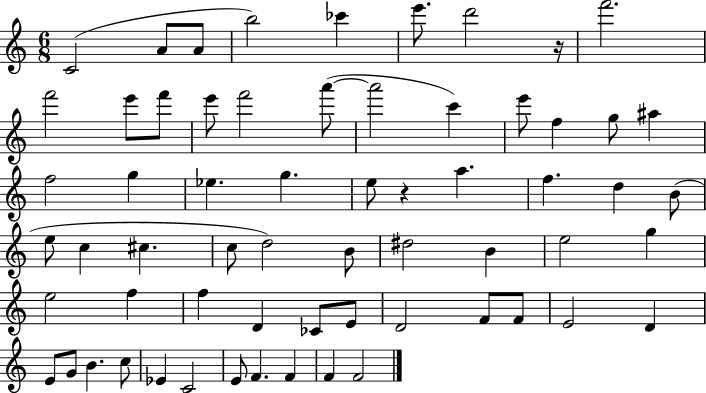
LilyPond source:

{
  \clef treble
  \numericTimeSignature
  \time 6/8
  \key c \major
  c'2( a'8 a'8 | b''2) ces'''4 | e'''8. d'''2 r16 | f'''2. | \break f'''2 e'''8 f'''8 | e'''8 f'''2 a'''8~( | a'''2 c'''4) | e'''8 f''4 g''8 ais''4 | \break f''2 g''4 | ees''4. g''4. | e''8 r4 a''4. | f''4. d''4 b'8( | \break e''8 c''4 cis''4. | c''8 d''2) b'8 | dis''2 b'4 | e''2 g''4 | \break e''2 f''4 | f''4 d'4 ces'8 e'8 | d'2 f'8 f'8 | e'2 d'4 | \break e'8 g'8 b'4. c''8 | ees'4 c'2 | e'8 f'4. f'4 | f'4 f'2 | \break \bar "|."
}